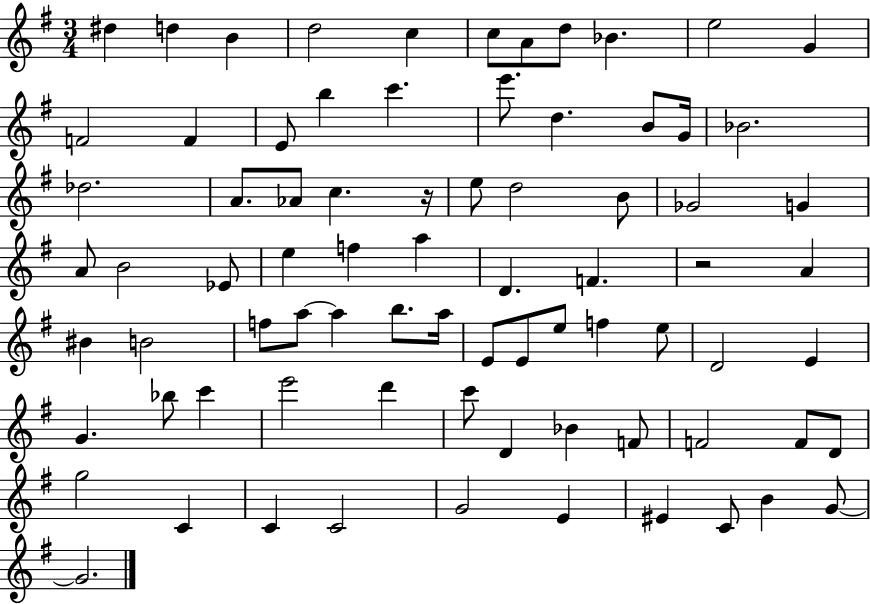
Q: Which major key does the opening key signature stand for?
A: G major